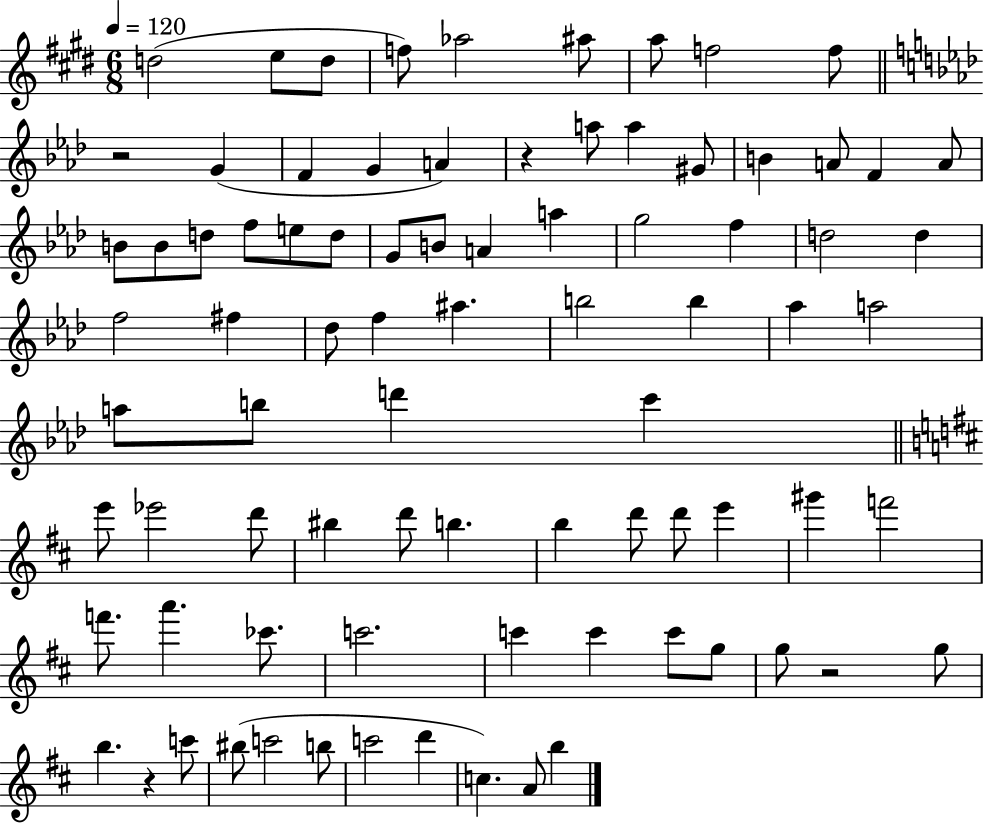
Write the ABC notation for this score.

X:1
T:
M:6/8
L:1/8
Q:1/4=120
K:E
(=d4 e =d | =f) _a4 ^a | a =f4 =f ||
K:Ab
z4 (G2 | F2 G2 =A2) | z2 =a =a2 ^G | =B2 =A F2 =A |
=B =B =d f =e =d | G =B =A2 =a2 | g4 f2 | =d4 =d2 |
f4 ^f2 | d f2 ^a3 | =b4 =b2 | a2 =a4 |
=a =b =d'2 c'2 ||
K:D
e' _e'4 d' | ^b2 d' =b3 | b2 d' d' e'2 | ^g'2 =f'4 |
=f'3/2 a'3 _c'3/2 | =c'6 | =c'2 =c'2 =c' g | g z4 g |
b3 z2 =c' | (^b =c'4 =b | =c'4 d'2 | =c3) A b2 |]